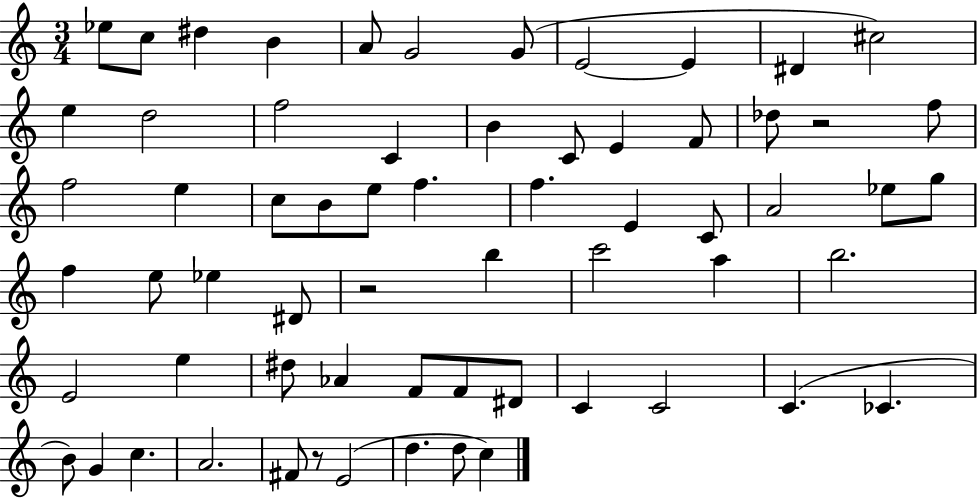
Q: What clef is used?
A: treble